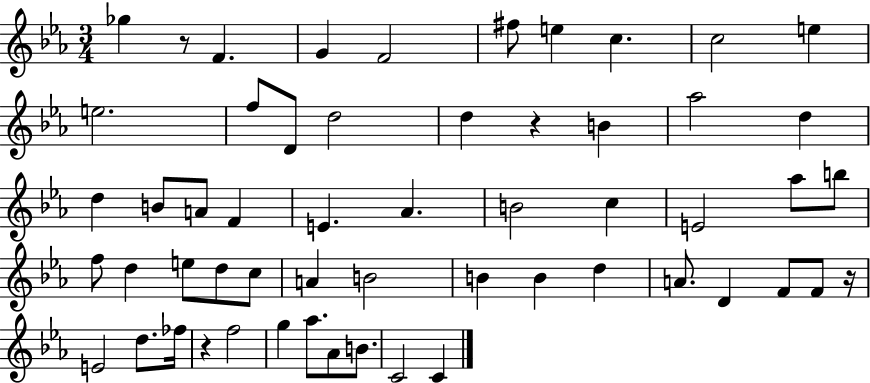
{
  \clef treble
  \numericTimeSignature
  \time 3/4
  \key ees \major
  ges''4 r8 f'4. | g'4 f'2 | fis''8 e''4 c''4. | c''2 e''4 | \break e''2. | f''8 d'8 d''2 | d''4 r4 b'4 | aes''2 d''4 | \break d''4 b'8 a'8 f'4 | e'4. aes'4. | b'2 c''4 | e'2 aes''8 b''8 | \break f''8 d''4 e''8 d''8 c''8 | a'4 b'2 | b'4 b'4 d''4 | a'8. d'4 f'8 f'8 r16 | \break e'2 d''8. fes''16 | r4 f''2 | g''4 aes''8. aes'8 b'8. | c'2 c'4 | \break \bar "|."
}